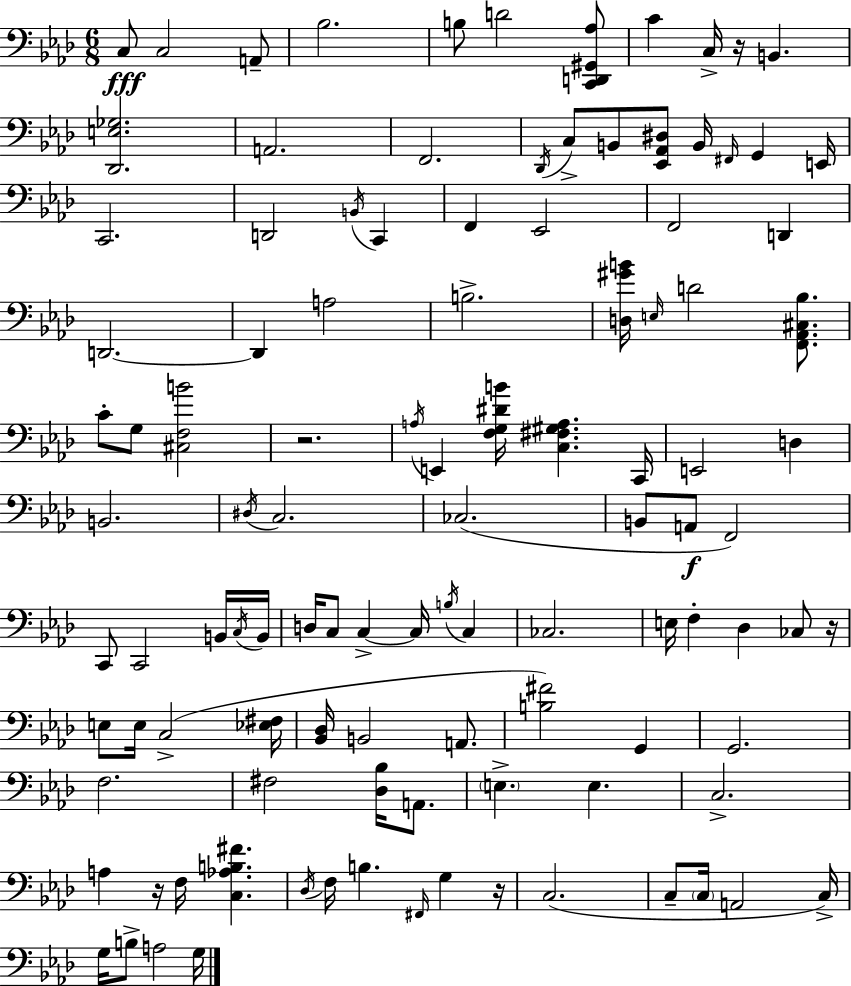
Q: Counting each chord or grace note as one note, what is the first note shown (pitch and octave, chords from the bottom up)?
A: C3